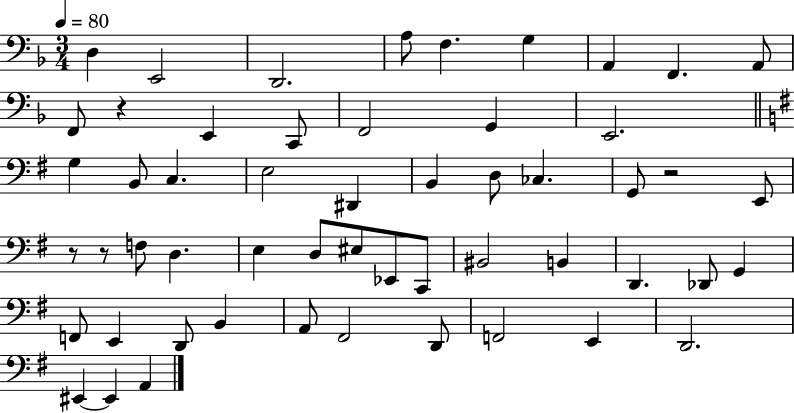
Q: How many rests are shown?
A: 4